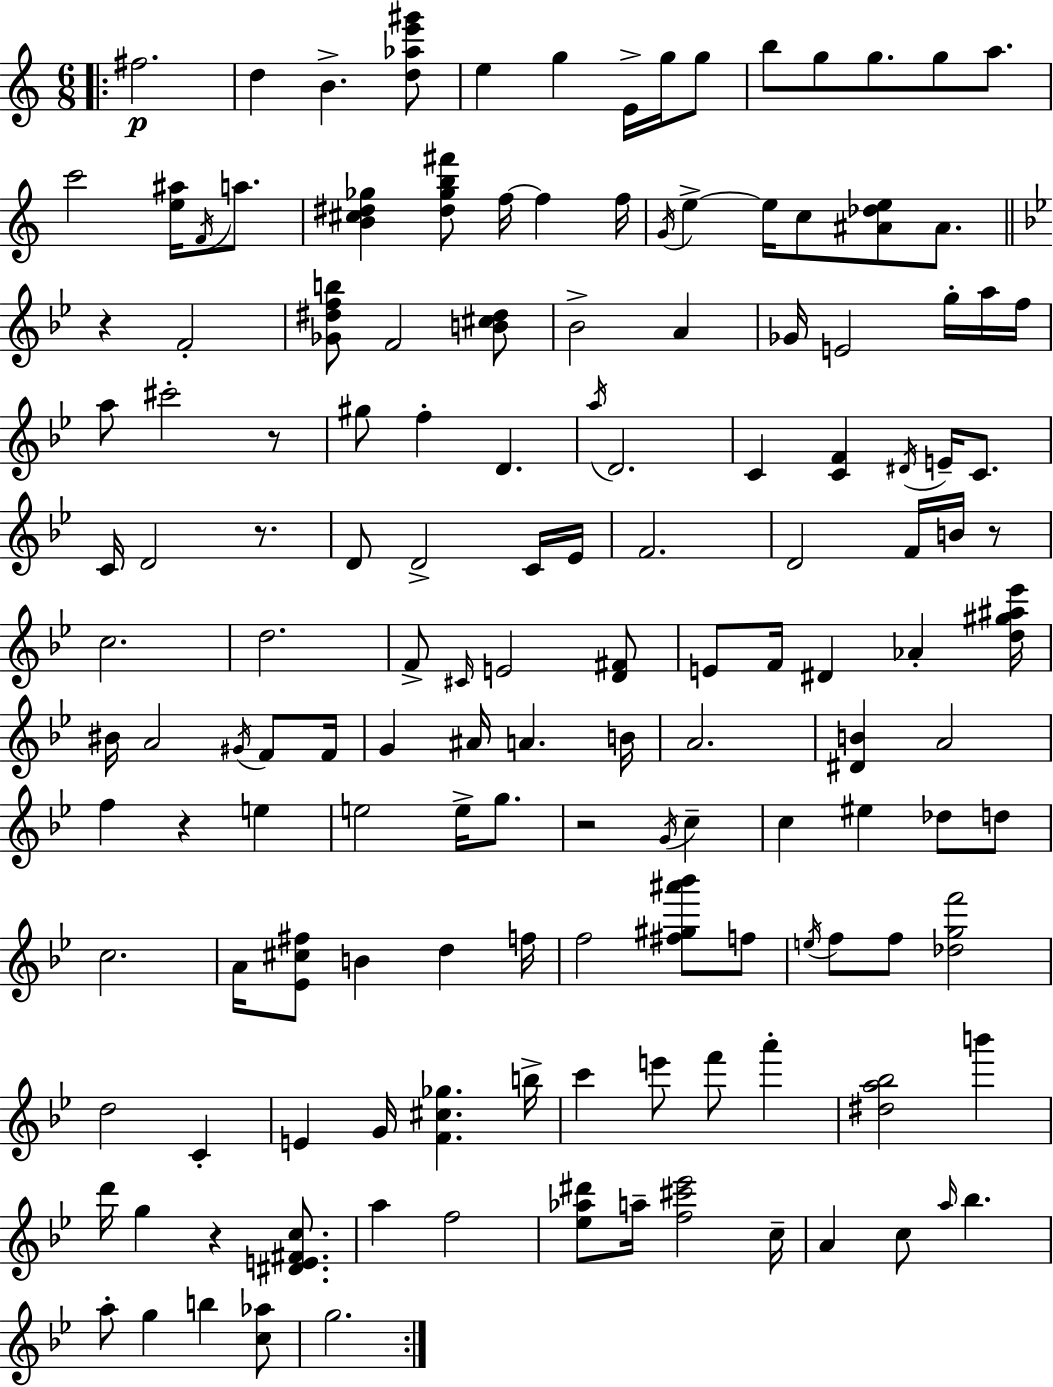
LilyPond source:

{
  \clef treble
  \numericTimeSignature
  \time 6/8
  \key c \major
  \repeat volta 2 { \bar ".|:" fis''2.\p | d''4 b'4.-> <d'' aes'' e''' gis'''>8 | e''4 g''4 e'16-> g''16 g''8 | b''8 g''8 g''8. g''8 a''8. | \break c'''2 <e'' ais''>16 \acciaccatura { f'16 } a''8. | <b' cis'' dis'' ges''>4 <dis'' ges'' b'' fis'''>8 f''16~ f''4 f''16 | \acciaccatura { g'16 } e''4->~ e''16 c''8 <ais' des'' e''>8 ais'8. | \bar "||" \break \key bes \major r4 f'2-. | <ges' dis'' f'' b''>8 f'2 <b' cis'' dis''>8 | bes'2-> a'4 | ges'16 e'2 g''16-. a''16 f''16 | \break a''8 cis'''2-. r8 | gis''8 f''4-. d'4. | \acciaccatura { a''16 } d'2. | c'4 <c' f'>4 \acciaccatura { dis'16 } e'16-- c'8. | \break c'16 d'2 r8. | d'8 d'2-> c'16 ees'16 | f'2. | d'2 f'16 b'16 r8 | \break c''2. | d''2. | f'8-> \grace { cis'16 } e'2 <d' fis'>8 | e'8 f'16 dis'4 aes'4-. <d'' gis'' ais'' ees'''>16 | \break bis'16 a'2 \acciaccatura { gis'16 } f'8 f'16 | g'4 ais'16 a'4. b'16 | a'2. | <dis' b'>4 a'2 | \break f''4 r4 e''4 | e''2 e''16-> g''8. | r2 \acciaccatura { g'16 } c''4-- | c''4 eis''4 des''8 d''8 | \break c''2. | a'16 <ees' cis'' fis''>8 b'4 d''4 f''16 | f''2 <fis'' gis'' ais''' bes'''>8 f''8 | \acciaccatura { e''16 } f''8 f''8 <des'' g'' f'''>2 | \break d''2 c'4-. | e'4 g'16 <f' cis'' ges''>4. b''16-> | c'''4 e'''8 f'''8 a'''4-. | <dis'' a'' bes''>2 b'''4 | \break d'''16 g''4 r4 <dis' e' fis' c''>8. | a''4 f''2 | <ees'' aes'' dis'''>8 a''16-- <f'' cis''' ees'''>2 c''16-- | a'4 c''8 \grace { a''16 } bes''4. | \break a''8-. g''4 b''4 <c'' aes''>8 | g''2. | }
}